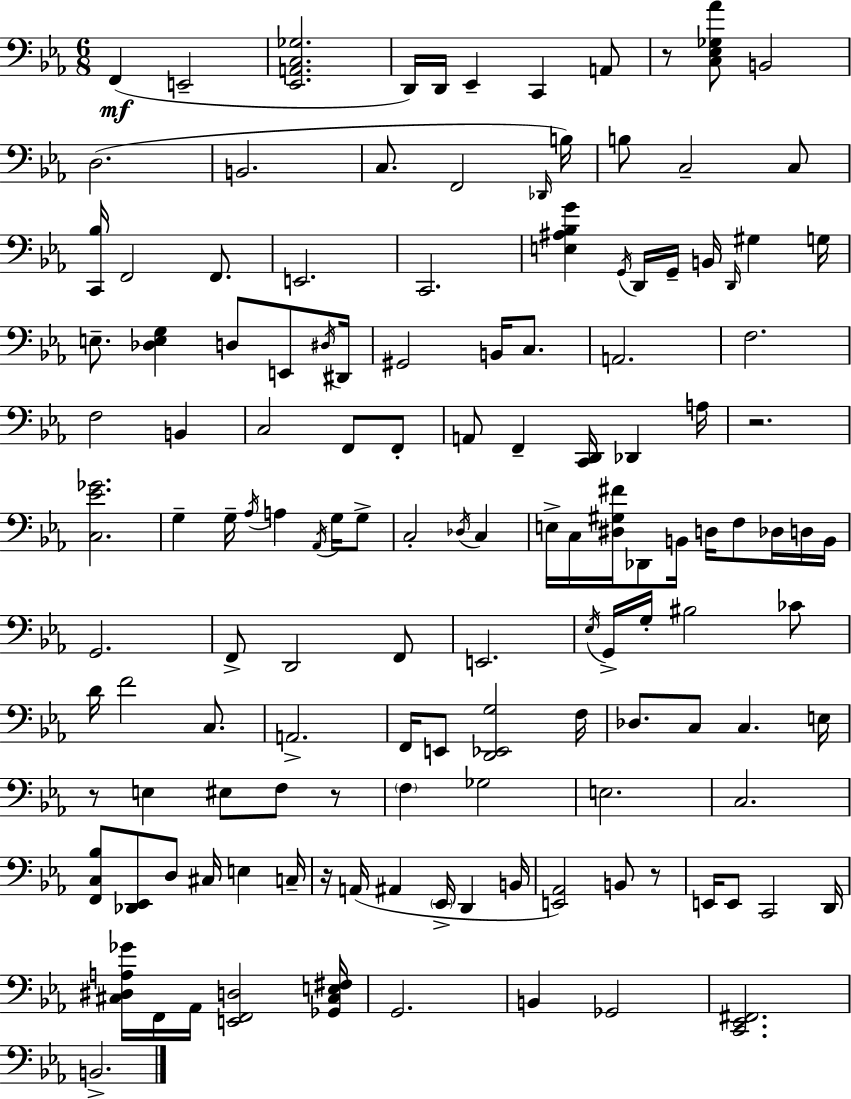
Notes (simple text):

F2/q E2/h [Eb2,A2,C3,Gb3]/h. D2/s D2/s Eb2/q C2/q A2/e R/e [C3,Eb3,Gb3,Ab4]/e B2/h D3/h. B2/h. C3/e. F2/h {Db2/s} B3/s B3/e C3/h C3/e [C2,Bb3]/s F2/h F2/e. E2/h. C2/h. [E3,A#3,Bb3,G4]/q {G2/s} D2/s G2/s B2/s {D2/s} G#3/q G3/s E3/e. [Db3,E3,G3]/q D3/e E2/e {D#3/s} D#2/s G#2/h B2/s C3/e. A2/h. F3/h. F3/h B2/q C3/h F2/e F2/e A2/e F2/q [C2,D2]/s Db2/q A3/s R/h. [C3,Eb4,Gb4]/h. G3/q G3/s {Ab3/s} A3/q {Ab2/s} G3/s G3/e C3/h {Db3/s} C3/q E3/s C3/s [D#3,G#3,F#4]/s Db2/e B2/s D3/s F3/e Db3/s D3/s B2/s G2/h. F2/e D2/h F2/e E2/h. {Eb3/s} G2/s G3/s B#3/h Cb4/e D4/s F4/h C3/e. A2/h. F2/s E2/e [D2,Eb2,G3]/h F3/s Db3/e. C3/e C3/q. E3/s R/e E3/q E#3/e F3/e R/e F3/q Gb3/h E3/h. C3/h. [F2,C3,Bb3]/e [Db2,Eb2]/e D3/e C#3/s E3/q C3/s R/s A2/s A#2/q Eb2/s D2/q B2/s [E2,Ab2]/h B2/e R/e E2/s E2/e C2/h D2/s [C#3,D#3,A3,Gb4]/s F2/s Ab2/s [E2,F2,D3]/h [Gb2,C#3,E3,F#3]/s G2/h. B2/q Gb2/h [C2,Eb2,F#2]/h. B2/h.